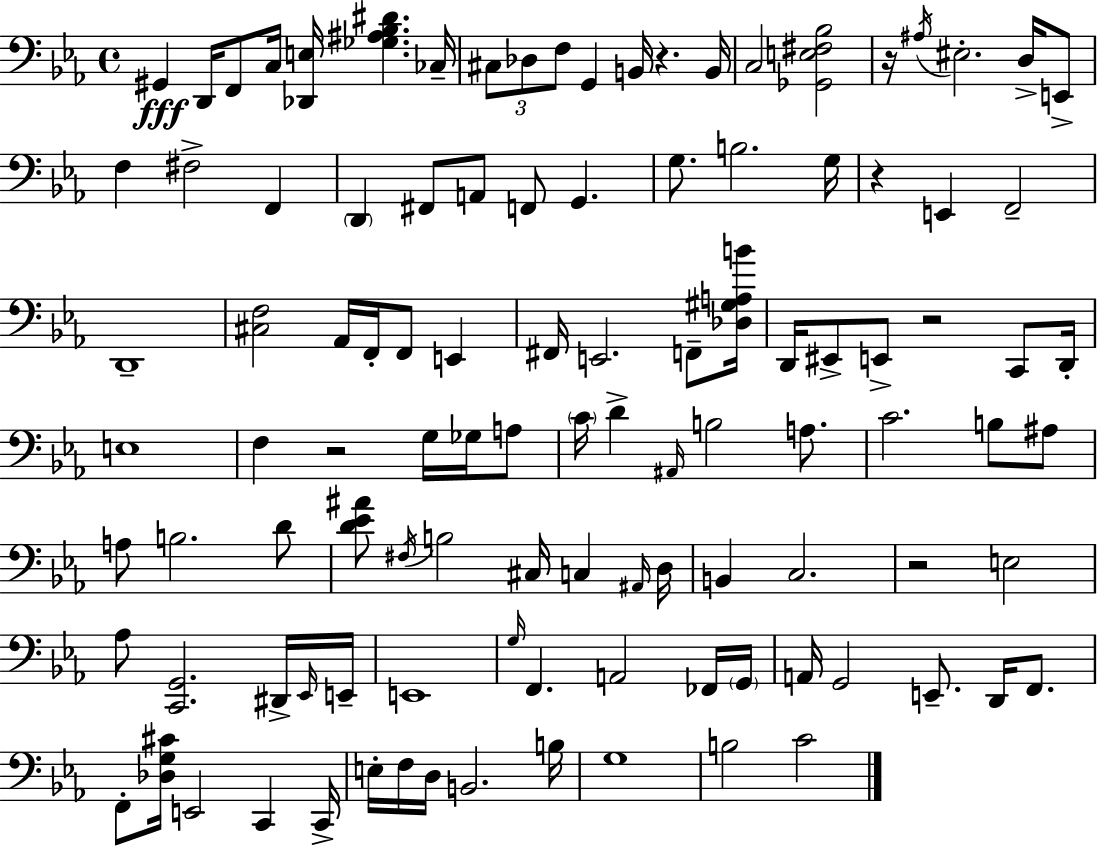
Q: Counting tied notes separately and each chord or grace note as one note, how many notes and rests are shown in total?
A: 108